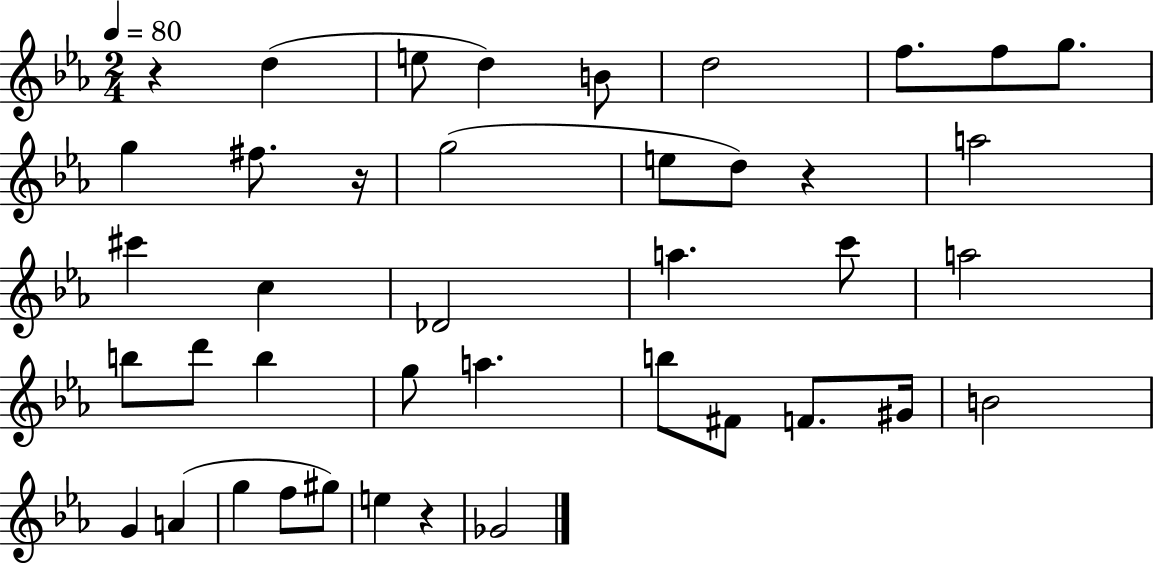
X:1
T:
M:2/4
L:1/8
Q:1/4=80
K:Eb
z2 (d2 | =e d2) =B | d4 | f3/2 f g3/2 |
g2 ^f3/2 z/2 | (g4 | =e d) z2 | =a4 |
^c'2 =c2 | _D4 | =a3 c' | =a4 |
=b d' =b2 | g =a3 | =b ^F =F3/2 ^G/2 | =B4 |
G2 (=A2 | g2 f ^g) | =e2 z2 | _G4 |]